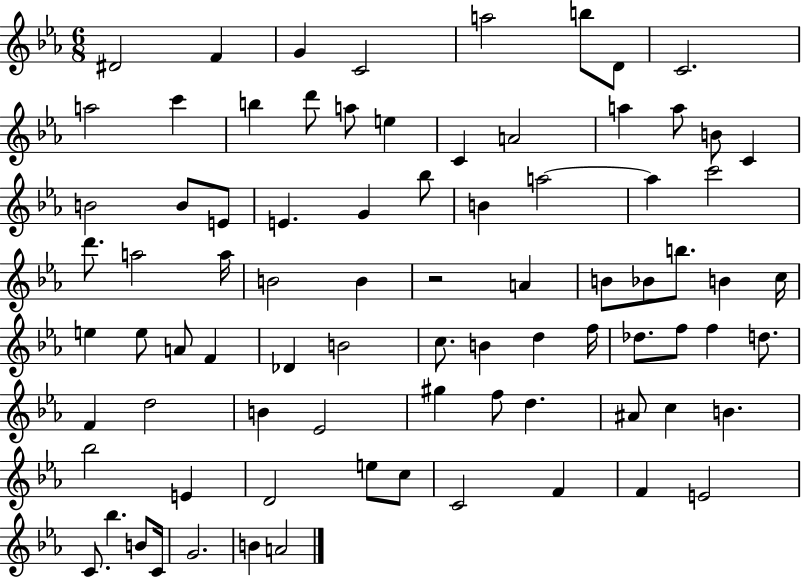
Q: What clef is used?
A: treble